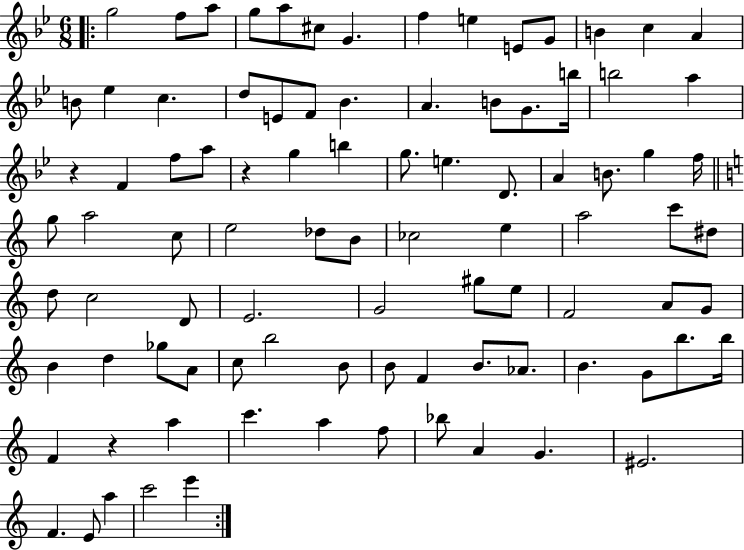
{
  \clef treble
  \numericTimeSignature
  \time 6/8
  \key bes \major
  \repeat volta 2 { \bar ".|:" g''2 f''8 a''8 | g''8 a''8 cis''8 g'4. | f''4 e''4 e'8 g'8 | b'4 c''4 a'4 | \break b'8 ees''4 c''4. | d''8 e'8 f'8 bes'4. | a'4. b'8 g'8. b''16 | b''2 a''4 | \break r4 f'4 f''8 a''8 | r4 g''4 b''4 | g''8. e''4. d'8. | a'4 b'8. g''4 f''16 | \break \bar "||" \break \key c \major g''8 a''2 c''8 | e''2 des''8 b'8 | ces''2 e''4 | a''2 c'''8 dis''8 | \break d''8 c''2 d'8 | e'2. | g'2 gis''8 e''8 | f'2 a'8 g'8 | \break b'4 d''4 ges''8 a'8 | c''8 b''2 b'8 | b'8 f'4 b'8. aes'8. | b'4. g'8 b''8. b''16 | \break f'4 r4 a''4 | c'''4. a''4 f''8 | bes''8 a'4 g'4. | eis'2. | \break f'4. e'8 a''4 | c'''2 e'''4 | }
}